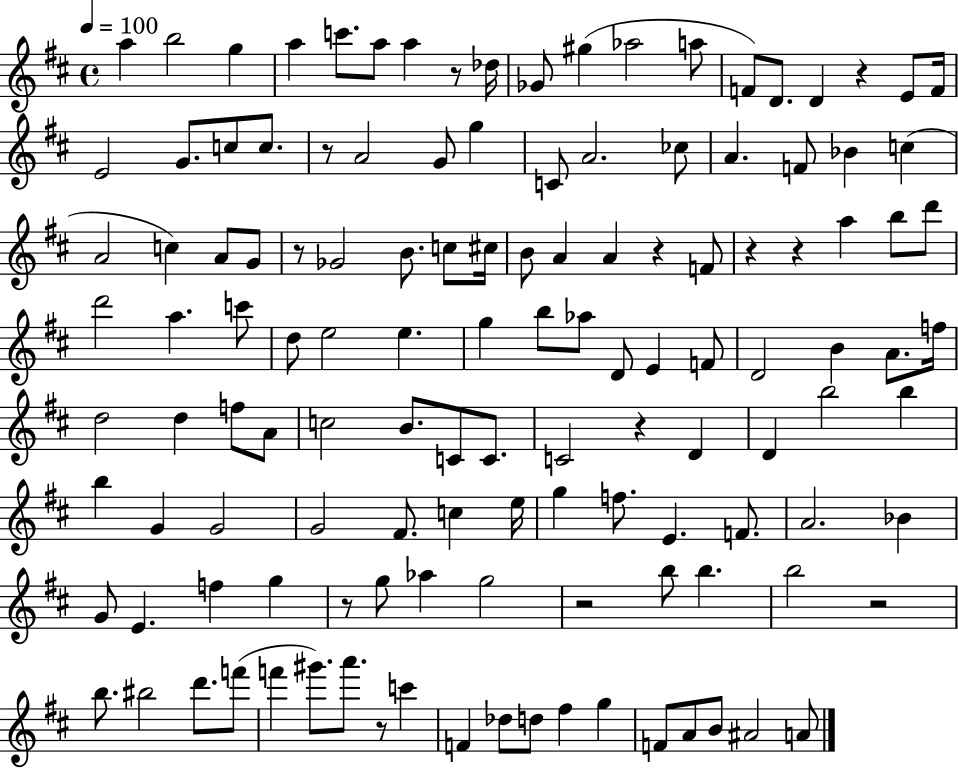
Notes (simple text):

A5/q B5/h G5/q A5/q C6/e. A5/e A5/q R/e Db5/s Gb4/e G#5/q Ab5/h A5/e F4/e D4/e. D4/q R/q E4/e F4/s E4/h G4/e. C5/e C5/e. R/e A4/h G4/e G5/q C4/e A4/h. Cb5/e A4/q. F4/e Bb4/q C5/q A4/h C5/q A4/e G4/e R/e Gb4/h B4/e. C5/e C#5/s B4/e A4/q A4/q R/q F4/e R/q R/q A5/q B5/e D6/e D6/h A5/q. C6/e D5/e E5/h E5/q. G5/q B5/e Ab5/e D4/e E4/q F4/e D4/h B4/q A4/e. F5/s D5/h D5/q F5/e A4/e C5/h B4/e. C4/e C4/e. C4/h R/q D4/q D4/q B5/h B5/q B5/q G4/q G4/h G4/h F#4/e. C5/q E5/s G5/q F5/e. E4/q. F4/e. A4/h. Bb4/q G4/e E4/q. F5/q G5/q R/e G5/e Ab5/q G5/h R/h B5/e B5/q. B5/h R/h B5/e. B#5/h D6/e. F6/e F6/q G#6/e. A6/e. R/e C6/q F4/q Db5/e D5/e F#5/q G5/q F4/e A4/e B4/e A#4/h A4/e